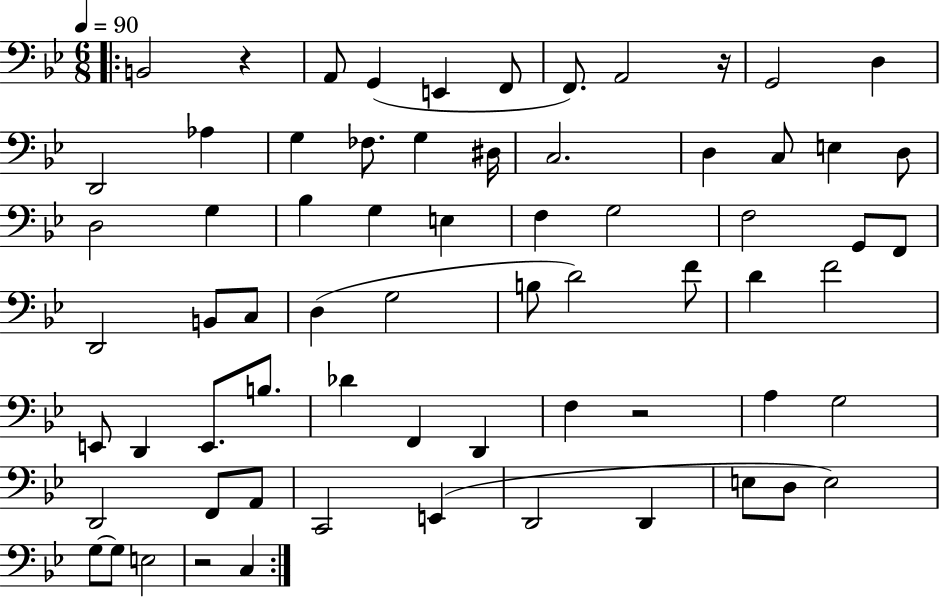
B2/h R/q A2/e G2/q E2/q F2/e F2/e. A2/h R/s G2/h D3/q D2/h Ab3/q G3/q Fb3/e. G3/q D#3/s C3/h. D3/q C3/e E3/q D3/e D3/h G3/q Bb3/q G3/q E3/q F3/q G3/h F3/h G2/e F2/e D2/h B2/e C3/e D3/q G3/h B3/e D4/h F4/e D4/q F4/h E2/e D2/q E2/e. B3/e. Db4/q F2/q D2/q F3/q R/h A3/q G3/h D2/h F2/e A2/e C2/h E2/q D2/h D2/q E3/e D3/e E3/h G3/e G3/e E3/h R/h C3/q